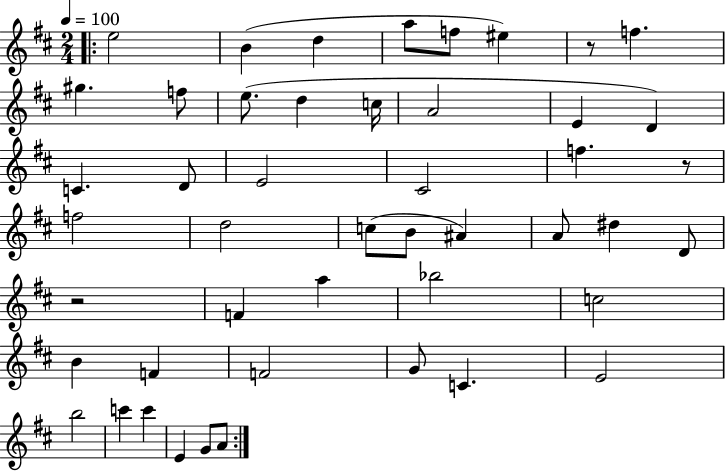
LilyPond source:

{
  \clef treble
  \numericTimeSignature
  \time 2/4
  \key d \major
  \tempo 4 = 100
  \repeat volta 2 { \bar ".|:" e''2 | b'4( d''4 | a''8 f''8 eis''4) | r8 f''4. | \break gis''4. f''8 | e''8.( d''4 c''16 | a'2 | e'4 d'4) | \break c'4. d'8 | e'2 | cis'2 | f''4. r8 | \break f''2 | d''2 | c''8( b'8 ais'4) | a'8 dis''4 d'8 | \break r2 | f'4 a''4 | bes''2 | c''2 | \break b'4 f'4 | f'2 | g'8 c'4. | e'2 | \break b''2 | c'''4 c'''4 | e'4 g'8 a'8 | }
}